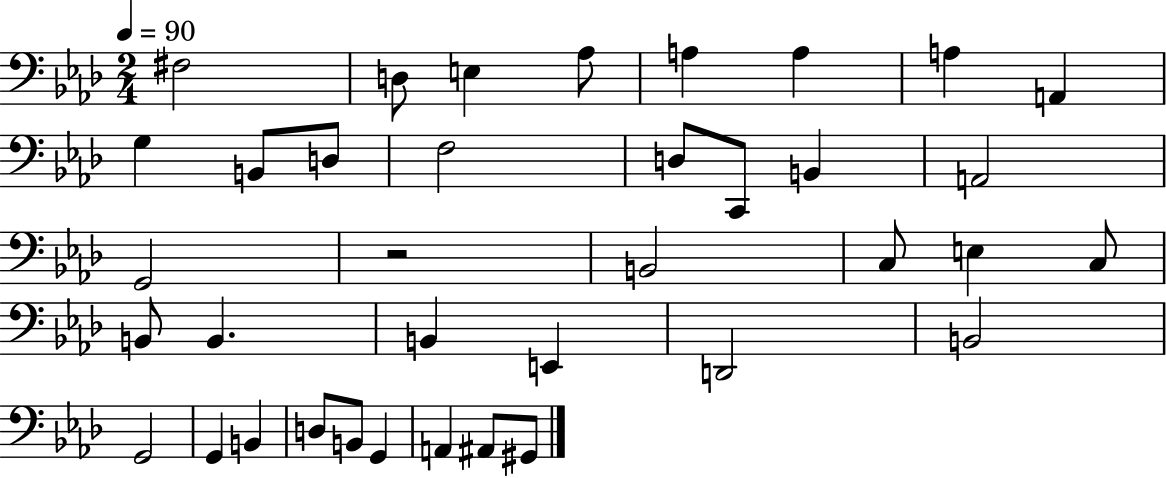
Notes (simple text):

F#3/h D3/e E3/q Ab3/e A3/q A3/q A3/q A2/q G3/q B2/e D3/e F3/h D3/e C2/e B2/q A2/h G2/h R/h B2/h C3/e E3/q C3/e B2/e B2/q. B2/q E2/q D2/h B2/h G2/h G2/q B2/q D3/e B2/e G2/q A2/q A#2/e G#2/e